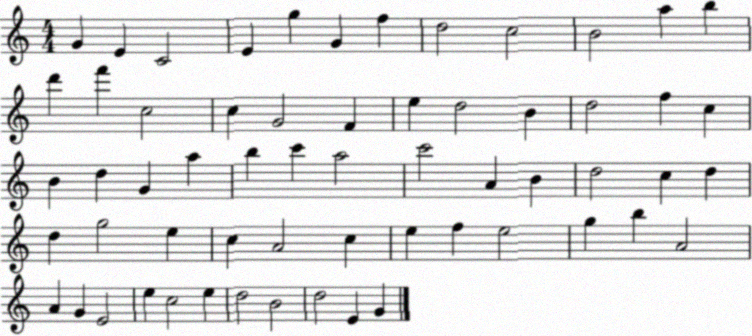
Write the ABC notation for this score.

X:1
T:
M:4/4
L:1/8
K:C
G2 E2 C4 | E2 g2 G2 f2 | d4 c4 | B4 a2 b2 |
d'2 f'2 c4 | c2 G4 F2 | e2 d4 B2 | d4 f2 c2 |
B2 d2 G2 a2 | b2 c'2 a4 | c'4 A2 B2 | d4 c2 d2 |
d2 g4 e2 | c2 A4 c2 | e2 f2 e4 | g2 b2 A4 |
A2 G2 E4 | e2 c4 e2 | d4 B4 | d4 E2 G2 |]